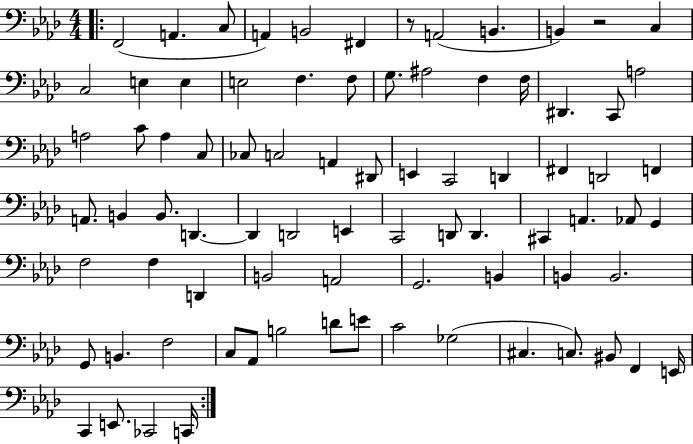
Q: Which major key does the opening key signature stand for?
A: Ab major